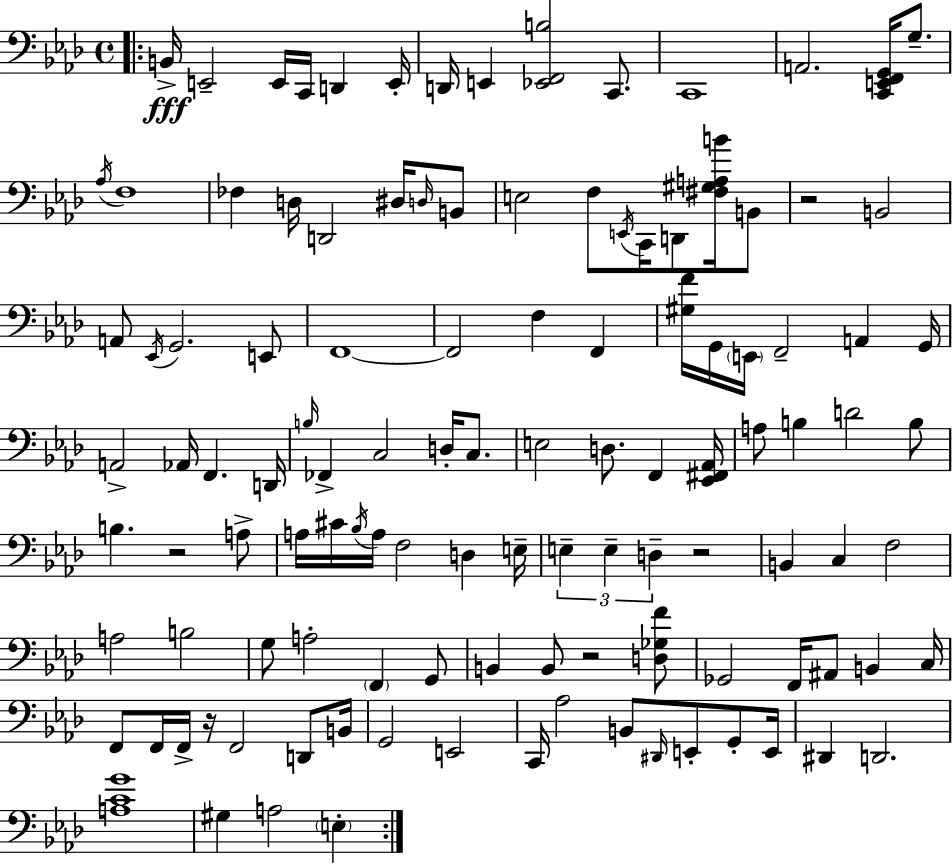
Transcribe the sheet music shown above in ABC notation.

X:1
T:
M:C
L:1/8
K:Fm clef=bass
|: !fff!!accent!=B,,/2 !tenuto!=E,,4 =E,,/2 C,,/2 =D,,2 .=E,,/2 | =D,,/2 =E,,2 [_E,,F,,=B,]4 C,,3/2 | C,,8 | =A,,6 [C,,=E,,F,,G,,]/2 !tenuto!G,3/2 |
{/A,/2} F,8 | _F,2 =D,/2 =D,,4 ^D,/2 {=D,/2} =B,, | =E,4 F, {/=E,,/2} C,,/2 =D,, [^F,^G,=A,=B]/2 =B,, | z4 =B,,4 |
=A,, {/E,,/2} G,,6 =E,, | F,,8- | F,,4 F,2 F,,2 | [^G,F]/2 =G,,/2 =E,,/2 !tenuto!F,,4 =A,,2 =G,,/2 |
!accent!=A,,4 _A,,/2 F,,3 =D,,/2 | {=B,/2} !accent!_F,,2 C,4 .=D,/2 C,3/2 | =E,4 =D,3/2 F,,2 [_E,,^F,,A,,]/2 | =A, =B,2 =D4 =B, |
=B,3 z4 !accent!=A, | =A,/2 ^C/2 {/B,/2} =A,/2 F,4 =D,2 !tenuto!=E,/2 | (3!tenuto!=E,2 !tenuto!=E,2 !tenuto!=D,2 z4 | =B,,2 C,2 F,4 |
=A,4 =B,4 | G, .=A,4 F,,2 G,, | =B,,2 =B,, z4 [=D,_G,F] | _G,,4 F,,/2 ^A,, =B,,2 C,/2 |
F,, F,,/2 !accent!F,,/2 z/2 F,,4 =D,, =B,,/2 | G,,4 =E,,4 | C,,/2 A,4 =B,, {^D,,/2} .=E,, .G,, =E,,/2 | ^D,,2 =D,,6 |
[=A,CG]8 | ^G,2 =A,4 .=E,2 :|